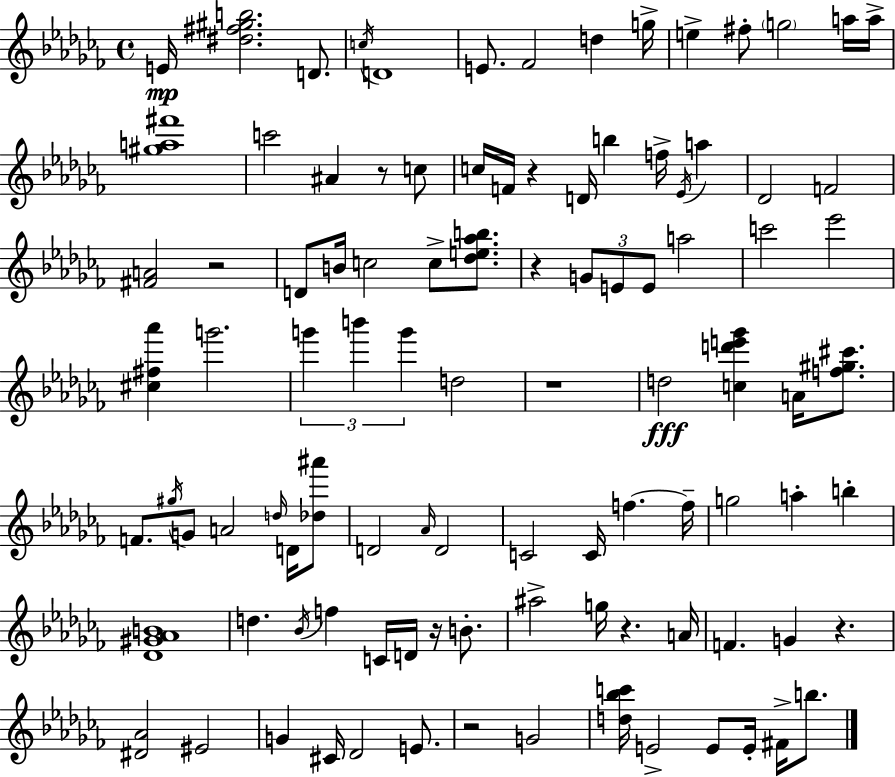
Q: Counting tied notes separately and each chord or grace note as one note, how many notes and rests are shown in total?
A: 100